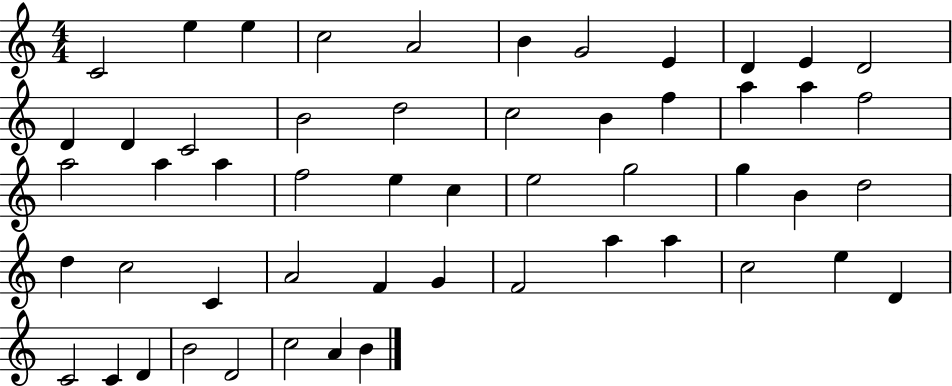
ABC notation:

X:1
T:
M:4/4
L:1/8
K:C
C4 e2 e2 | c4 A4 | B2 G4 E2 | D2 E2 D4 |
D2 D2 C4 | B4 d4 | c4 B2 f2 | a2 a2 f4 |
a4 a2 a2 | f4 e2 c2 | e4 g4 | g2 B2 d4 |
d2 c4 C2 | A4 F2 G2 | F4 a2 a2 | c4 e2 D2 |
C4 C2 D2 | B4 D4 | c4 A2 B2 |]